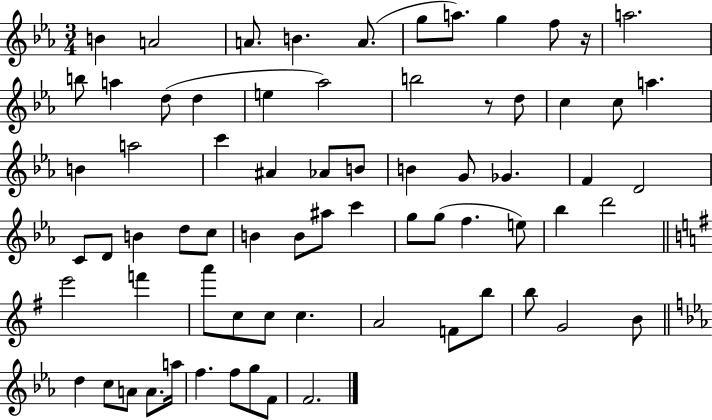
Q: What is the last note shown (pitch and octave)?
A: F4